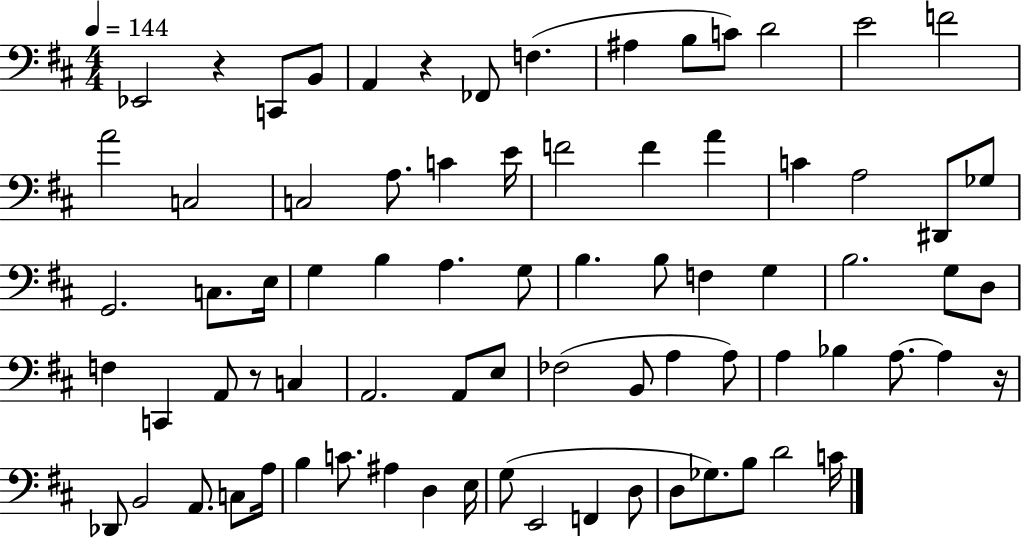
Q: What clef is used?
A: bass